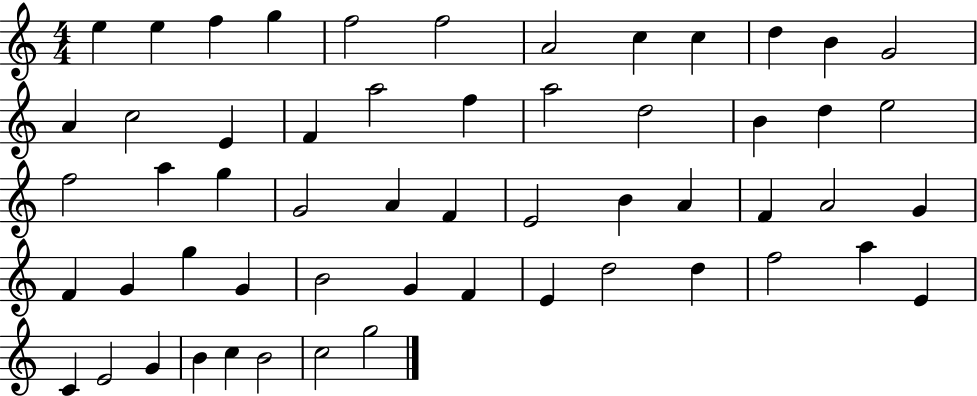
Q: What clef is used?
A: treble